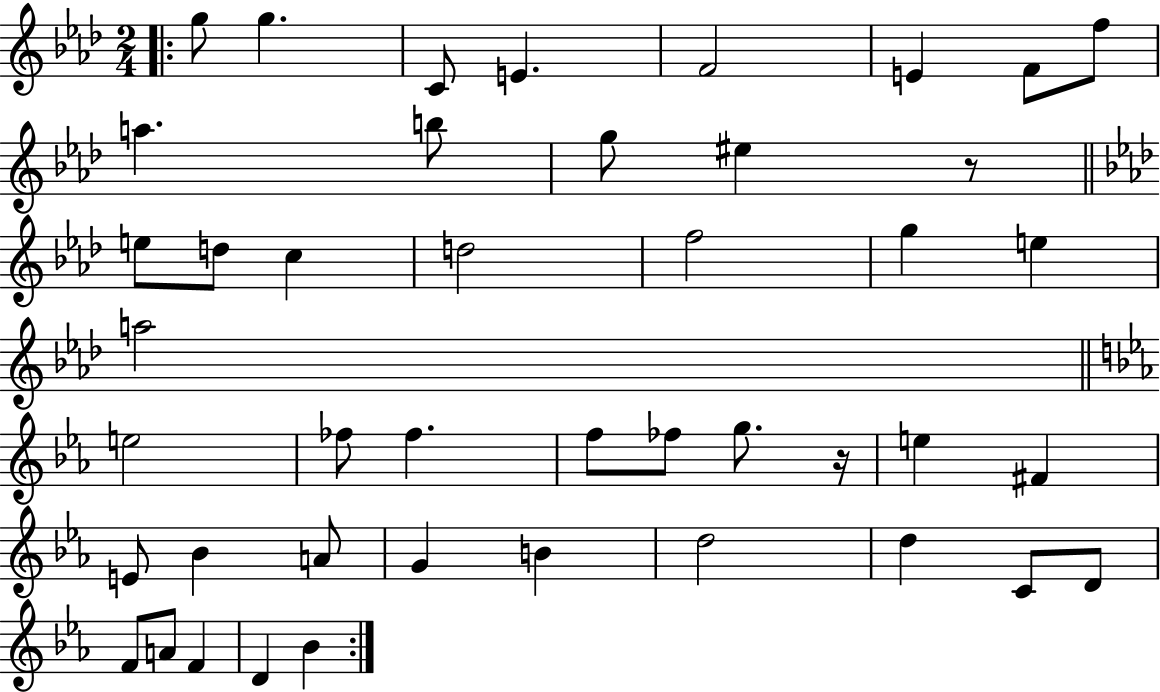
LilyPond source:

{
  \clef treble
  \numericTimeSignature
  \time 2/4
  \key aes \major
  \repeat volta 2 { \bar ".|:" g''8 g''4. | c'8 e'4. | f'2 | e'4 f'8 f''8 | \break a''4. b''8 | g''8 eis''4 r8 | \bar "||" \break \key aes \major e''8 d''8 c''4 | d''2 | f''2 | g''4 e''4 | \break a''2 | \bar "||" \break \key ees \major e''2 | fes''8 fes''4. | f''8 fes''8 g''8. r16 | e''4 fis'4 | \break e'8 bes'4 a'8 | g'4 b'4 | d''2 | d''4 c'8 d'8 | \break f'8 a'8 f'4 | d'4 bes'4 | }
}